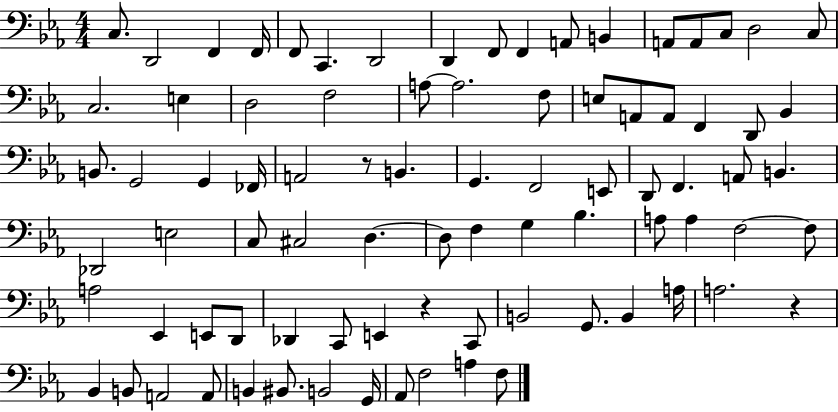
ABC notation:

X:1
T:
M:4/4
L:1/8
K:Eb clef=bass
C,3/2 D,,4 F,,2 F,,/2 | F,, C,,3 D,,4 | D,,2 F,, F,,2 =A,, =B,,2 | =A,, =A,, C, D,4 C, |
C,6 =E,2 | D,4 F,4 | =A,- =A,6 F, | =E, =A,, =A,, F,,2 D,, B,,2 |
=B,,3/2 G,,4 G,,2 _F,,/2 | =A,,4 z =B,,3 | G,,3 F,,4 =E,, | D,, F,,3 =A,, =B,,3 |
_D,,4 =E,4 | C, ^C,4 D,3- | D, F,2 G,2 B,3 | =A, =A,2 F,4- F, |
=A,4 E,,2 =E,, D,, | _D,,2 C,, =E,,2 z2 C,, | =B,,4 G,,3/2 =B,,2 =A,/2 | =A,6 z2 |
B,,2 =B,, =A,,4 =A,, | =B,,2 ^B,,3/2 =B,,4 G,,/2 | A,, F,4 =A,2 F, |]